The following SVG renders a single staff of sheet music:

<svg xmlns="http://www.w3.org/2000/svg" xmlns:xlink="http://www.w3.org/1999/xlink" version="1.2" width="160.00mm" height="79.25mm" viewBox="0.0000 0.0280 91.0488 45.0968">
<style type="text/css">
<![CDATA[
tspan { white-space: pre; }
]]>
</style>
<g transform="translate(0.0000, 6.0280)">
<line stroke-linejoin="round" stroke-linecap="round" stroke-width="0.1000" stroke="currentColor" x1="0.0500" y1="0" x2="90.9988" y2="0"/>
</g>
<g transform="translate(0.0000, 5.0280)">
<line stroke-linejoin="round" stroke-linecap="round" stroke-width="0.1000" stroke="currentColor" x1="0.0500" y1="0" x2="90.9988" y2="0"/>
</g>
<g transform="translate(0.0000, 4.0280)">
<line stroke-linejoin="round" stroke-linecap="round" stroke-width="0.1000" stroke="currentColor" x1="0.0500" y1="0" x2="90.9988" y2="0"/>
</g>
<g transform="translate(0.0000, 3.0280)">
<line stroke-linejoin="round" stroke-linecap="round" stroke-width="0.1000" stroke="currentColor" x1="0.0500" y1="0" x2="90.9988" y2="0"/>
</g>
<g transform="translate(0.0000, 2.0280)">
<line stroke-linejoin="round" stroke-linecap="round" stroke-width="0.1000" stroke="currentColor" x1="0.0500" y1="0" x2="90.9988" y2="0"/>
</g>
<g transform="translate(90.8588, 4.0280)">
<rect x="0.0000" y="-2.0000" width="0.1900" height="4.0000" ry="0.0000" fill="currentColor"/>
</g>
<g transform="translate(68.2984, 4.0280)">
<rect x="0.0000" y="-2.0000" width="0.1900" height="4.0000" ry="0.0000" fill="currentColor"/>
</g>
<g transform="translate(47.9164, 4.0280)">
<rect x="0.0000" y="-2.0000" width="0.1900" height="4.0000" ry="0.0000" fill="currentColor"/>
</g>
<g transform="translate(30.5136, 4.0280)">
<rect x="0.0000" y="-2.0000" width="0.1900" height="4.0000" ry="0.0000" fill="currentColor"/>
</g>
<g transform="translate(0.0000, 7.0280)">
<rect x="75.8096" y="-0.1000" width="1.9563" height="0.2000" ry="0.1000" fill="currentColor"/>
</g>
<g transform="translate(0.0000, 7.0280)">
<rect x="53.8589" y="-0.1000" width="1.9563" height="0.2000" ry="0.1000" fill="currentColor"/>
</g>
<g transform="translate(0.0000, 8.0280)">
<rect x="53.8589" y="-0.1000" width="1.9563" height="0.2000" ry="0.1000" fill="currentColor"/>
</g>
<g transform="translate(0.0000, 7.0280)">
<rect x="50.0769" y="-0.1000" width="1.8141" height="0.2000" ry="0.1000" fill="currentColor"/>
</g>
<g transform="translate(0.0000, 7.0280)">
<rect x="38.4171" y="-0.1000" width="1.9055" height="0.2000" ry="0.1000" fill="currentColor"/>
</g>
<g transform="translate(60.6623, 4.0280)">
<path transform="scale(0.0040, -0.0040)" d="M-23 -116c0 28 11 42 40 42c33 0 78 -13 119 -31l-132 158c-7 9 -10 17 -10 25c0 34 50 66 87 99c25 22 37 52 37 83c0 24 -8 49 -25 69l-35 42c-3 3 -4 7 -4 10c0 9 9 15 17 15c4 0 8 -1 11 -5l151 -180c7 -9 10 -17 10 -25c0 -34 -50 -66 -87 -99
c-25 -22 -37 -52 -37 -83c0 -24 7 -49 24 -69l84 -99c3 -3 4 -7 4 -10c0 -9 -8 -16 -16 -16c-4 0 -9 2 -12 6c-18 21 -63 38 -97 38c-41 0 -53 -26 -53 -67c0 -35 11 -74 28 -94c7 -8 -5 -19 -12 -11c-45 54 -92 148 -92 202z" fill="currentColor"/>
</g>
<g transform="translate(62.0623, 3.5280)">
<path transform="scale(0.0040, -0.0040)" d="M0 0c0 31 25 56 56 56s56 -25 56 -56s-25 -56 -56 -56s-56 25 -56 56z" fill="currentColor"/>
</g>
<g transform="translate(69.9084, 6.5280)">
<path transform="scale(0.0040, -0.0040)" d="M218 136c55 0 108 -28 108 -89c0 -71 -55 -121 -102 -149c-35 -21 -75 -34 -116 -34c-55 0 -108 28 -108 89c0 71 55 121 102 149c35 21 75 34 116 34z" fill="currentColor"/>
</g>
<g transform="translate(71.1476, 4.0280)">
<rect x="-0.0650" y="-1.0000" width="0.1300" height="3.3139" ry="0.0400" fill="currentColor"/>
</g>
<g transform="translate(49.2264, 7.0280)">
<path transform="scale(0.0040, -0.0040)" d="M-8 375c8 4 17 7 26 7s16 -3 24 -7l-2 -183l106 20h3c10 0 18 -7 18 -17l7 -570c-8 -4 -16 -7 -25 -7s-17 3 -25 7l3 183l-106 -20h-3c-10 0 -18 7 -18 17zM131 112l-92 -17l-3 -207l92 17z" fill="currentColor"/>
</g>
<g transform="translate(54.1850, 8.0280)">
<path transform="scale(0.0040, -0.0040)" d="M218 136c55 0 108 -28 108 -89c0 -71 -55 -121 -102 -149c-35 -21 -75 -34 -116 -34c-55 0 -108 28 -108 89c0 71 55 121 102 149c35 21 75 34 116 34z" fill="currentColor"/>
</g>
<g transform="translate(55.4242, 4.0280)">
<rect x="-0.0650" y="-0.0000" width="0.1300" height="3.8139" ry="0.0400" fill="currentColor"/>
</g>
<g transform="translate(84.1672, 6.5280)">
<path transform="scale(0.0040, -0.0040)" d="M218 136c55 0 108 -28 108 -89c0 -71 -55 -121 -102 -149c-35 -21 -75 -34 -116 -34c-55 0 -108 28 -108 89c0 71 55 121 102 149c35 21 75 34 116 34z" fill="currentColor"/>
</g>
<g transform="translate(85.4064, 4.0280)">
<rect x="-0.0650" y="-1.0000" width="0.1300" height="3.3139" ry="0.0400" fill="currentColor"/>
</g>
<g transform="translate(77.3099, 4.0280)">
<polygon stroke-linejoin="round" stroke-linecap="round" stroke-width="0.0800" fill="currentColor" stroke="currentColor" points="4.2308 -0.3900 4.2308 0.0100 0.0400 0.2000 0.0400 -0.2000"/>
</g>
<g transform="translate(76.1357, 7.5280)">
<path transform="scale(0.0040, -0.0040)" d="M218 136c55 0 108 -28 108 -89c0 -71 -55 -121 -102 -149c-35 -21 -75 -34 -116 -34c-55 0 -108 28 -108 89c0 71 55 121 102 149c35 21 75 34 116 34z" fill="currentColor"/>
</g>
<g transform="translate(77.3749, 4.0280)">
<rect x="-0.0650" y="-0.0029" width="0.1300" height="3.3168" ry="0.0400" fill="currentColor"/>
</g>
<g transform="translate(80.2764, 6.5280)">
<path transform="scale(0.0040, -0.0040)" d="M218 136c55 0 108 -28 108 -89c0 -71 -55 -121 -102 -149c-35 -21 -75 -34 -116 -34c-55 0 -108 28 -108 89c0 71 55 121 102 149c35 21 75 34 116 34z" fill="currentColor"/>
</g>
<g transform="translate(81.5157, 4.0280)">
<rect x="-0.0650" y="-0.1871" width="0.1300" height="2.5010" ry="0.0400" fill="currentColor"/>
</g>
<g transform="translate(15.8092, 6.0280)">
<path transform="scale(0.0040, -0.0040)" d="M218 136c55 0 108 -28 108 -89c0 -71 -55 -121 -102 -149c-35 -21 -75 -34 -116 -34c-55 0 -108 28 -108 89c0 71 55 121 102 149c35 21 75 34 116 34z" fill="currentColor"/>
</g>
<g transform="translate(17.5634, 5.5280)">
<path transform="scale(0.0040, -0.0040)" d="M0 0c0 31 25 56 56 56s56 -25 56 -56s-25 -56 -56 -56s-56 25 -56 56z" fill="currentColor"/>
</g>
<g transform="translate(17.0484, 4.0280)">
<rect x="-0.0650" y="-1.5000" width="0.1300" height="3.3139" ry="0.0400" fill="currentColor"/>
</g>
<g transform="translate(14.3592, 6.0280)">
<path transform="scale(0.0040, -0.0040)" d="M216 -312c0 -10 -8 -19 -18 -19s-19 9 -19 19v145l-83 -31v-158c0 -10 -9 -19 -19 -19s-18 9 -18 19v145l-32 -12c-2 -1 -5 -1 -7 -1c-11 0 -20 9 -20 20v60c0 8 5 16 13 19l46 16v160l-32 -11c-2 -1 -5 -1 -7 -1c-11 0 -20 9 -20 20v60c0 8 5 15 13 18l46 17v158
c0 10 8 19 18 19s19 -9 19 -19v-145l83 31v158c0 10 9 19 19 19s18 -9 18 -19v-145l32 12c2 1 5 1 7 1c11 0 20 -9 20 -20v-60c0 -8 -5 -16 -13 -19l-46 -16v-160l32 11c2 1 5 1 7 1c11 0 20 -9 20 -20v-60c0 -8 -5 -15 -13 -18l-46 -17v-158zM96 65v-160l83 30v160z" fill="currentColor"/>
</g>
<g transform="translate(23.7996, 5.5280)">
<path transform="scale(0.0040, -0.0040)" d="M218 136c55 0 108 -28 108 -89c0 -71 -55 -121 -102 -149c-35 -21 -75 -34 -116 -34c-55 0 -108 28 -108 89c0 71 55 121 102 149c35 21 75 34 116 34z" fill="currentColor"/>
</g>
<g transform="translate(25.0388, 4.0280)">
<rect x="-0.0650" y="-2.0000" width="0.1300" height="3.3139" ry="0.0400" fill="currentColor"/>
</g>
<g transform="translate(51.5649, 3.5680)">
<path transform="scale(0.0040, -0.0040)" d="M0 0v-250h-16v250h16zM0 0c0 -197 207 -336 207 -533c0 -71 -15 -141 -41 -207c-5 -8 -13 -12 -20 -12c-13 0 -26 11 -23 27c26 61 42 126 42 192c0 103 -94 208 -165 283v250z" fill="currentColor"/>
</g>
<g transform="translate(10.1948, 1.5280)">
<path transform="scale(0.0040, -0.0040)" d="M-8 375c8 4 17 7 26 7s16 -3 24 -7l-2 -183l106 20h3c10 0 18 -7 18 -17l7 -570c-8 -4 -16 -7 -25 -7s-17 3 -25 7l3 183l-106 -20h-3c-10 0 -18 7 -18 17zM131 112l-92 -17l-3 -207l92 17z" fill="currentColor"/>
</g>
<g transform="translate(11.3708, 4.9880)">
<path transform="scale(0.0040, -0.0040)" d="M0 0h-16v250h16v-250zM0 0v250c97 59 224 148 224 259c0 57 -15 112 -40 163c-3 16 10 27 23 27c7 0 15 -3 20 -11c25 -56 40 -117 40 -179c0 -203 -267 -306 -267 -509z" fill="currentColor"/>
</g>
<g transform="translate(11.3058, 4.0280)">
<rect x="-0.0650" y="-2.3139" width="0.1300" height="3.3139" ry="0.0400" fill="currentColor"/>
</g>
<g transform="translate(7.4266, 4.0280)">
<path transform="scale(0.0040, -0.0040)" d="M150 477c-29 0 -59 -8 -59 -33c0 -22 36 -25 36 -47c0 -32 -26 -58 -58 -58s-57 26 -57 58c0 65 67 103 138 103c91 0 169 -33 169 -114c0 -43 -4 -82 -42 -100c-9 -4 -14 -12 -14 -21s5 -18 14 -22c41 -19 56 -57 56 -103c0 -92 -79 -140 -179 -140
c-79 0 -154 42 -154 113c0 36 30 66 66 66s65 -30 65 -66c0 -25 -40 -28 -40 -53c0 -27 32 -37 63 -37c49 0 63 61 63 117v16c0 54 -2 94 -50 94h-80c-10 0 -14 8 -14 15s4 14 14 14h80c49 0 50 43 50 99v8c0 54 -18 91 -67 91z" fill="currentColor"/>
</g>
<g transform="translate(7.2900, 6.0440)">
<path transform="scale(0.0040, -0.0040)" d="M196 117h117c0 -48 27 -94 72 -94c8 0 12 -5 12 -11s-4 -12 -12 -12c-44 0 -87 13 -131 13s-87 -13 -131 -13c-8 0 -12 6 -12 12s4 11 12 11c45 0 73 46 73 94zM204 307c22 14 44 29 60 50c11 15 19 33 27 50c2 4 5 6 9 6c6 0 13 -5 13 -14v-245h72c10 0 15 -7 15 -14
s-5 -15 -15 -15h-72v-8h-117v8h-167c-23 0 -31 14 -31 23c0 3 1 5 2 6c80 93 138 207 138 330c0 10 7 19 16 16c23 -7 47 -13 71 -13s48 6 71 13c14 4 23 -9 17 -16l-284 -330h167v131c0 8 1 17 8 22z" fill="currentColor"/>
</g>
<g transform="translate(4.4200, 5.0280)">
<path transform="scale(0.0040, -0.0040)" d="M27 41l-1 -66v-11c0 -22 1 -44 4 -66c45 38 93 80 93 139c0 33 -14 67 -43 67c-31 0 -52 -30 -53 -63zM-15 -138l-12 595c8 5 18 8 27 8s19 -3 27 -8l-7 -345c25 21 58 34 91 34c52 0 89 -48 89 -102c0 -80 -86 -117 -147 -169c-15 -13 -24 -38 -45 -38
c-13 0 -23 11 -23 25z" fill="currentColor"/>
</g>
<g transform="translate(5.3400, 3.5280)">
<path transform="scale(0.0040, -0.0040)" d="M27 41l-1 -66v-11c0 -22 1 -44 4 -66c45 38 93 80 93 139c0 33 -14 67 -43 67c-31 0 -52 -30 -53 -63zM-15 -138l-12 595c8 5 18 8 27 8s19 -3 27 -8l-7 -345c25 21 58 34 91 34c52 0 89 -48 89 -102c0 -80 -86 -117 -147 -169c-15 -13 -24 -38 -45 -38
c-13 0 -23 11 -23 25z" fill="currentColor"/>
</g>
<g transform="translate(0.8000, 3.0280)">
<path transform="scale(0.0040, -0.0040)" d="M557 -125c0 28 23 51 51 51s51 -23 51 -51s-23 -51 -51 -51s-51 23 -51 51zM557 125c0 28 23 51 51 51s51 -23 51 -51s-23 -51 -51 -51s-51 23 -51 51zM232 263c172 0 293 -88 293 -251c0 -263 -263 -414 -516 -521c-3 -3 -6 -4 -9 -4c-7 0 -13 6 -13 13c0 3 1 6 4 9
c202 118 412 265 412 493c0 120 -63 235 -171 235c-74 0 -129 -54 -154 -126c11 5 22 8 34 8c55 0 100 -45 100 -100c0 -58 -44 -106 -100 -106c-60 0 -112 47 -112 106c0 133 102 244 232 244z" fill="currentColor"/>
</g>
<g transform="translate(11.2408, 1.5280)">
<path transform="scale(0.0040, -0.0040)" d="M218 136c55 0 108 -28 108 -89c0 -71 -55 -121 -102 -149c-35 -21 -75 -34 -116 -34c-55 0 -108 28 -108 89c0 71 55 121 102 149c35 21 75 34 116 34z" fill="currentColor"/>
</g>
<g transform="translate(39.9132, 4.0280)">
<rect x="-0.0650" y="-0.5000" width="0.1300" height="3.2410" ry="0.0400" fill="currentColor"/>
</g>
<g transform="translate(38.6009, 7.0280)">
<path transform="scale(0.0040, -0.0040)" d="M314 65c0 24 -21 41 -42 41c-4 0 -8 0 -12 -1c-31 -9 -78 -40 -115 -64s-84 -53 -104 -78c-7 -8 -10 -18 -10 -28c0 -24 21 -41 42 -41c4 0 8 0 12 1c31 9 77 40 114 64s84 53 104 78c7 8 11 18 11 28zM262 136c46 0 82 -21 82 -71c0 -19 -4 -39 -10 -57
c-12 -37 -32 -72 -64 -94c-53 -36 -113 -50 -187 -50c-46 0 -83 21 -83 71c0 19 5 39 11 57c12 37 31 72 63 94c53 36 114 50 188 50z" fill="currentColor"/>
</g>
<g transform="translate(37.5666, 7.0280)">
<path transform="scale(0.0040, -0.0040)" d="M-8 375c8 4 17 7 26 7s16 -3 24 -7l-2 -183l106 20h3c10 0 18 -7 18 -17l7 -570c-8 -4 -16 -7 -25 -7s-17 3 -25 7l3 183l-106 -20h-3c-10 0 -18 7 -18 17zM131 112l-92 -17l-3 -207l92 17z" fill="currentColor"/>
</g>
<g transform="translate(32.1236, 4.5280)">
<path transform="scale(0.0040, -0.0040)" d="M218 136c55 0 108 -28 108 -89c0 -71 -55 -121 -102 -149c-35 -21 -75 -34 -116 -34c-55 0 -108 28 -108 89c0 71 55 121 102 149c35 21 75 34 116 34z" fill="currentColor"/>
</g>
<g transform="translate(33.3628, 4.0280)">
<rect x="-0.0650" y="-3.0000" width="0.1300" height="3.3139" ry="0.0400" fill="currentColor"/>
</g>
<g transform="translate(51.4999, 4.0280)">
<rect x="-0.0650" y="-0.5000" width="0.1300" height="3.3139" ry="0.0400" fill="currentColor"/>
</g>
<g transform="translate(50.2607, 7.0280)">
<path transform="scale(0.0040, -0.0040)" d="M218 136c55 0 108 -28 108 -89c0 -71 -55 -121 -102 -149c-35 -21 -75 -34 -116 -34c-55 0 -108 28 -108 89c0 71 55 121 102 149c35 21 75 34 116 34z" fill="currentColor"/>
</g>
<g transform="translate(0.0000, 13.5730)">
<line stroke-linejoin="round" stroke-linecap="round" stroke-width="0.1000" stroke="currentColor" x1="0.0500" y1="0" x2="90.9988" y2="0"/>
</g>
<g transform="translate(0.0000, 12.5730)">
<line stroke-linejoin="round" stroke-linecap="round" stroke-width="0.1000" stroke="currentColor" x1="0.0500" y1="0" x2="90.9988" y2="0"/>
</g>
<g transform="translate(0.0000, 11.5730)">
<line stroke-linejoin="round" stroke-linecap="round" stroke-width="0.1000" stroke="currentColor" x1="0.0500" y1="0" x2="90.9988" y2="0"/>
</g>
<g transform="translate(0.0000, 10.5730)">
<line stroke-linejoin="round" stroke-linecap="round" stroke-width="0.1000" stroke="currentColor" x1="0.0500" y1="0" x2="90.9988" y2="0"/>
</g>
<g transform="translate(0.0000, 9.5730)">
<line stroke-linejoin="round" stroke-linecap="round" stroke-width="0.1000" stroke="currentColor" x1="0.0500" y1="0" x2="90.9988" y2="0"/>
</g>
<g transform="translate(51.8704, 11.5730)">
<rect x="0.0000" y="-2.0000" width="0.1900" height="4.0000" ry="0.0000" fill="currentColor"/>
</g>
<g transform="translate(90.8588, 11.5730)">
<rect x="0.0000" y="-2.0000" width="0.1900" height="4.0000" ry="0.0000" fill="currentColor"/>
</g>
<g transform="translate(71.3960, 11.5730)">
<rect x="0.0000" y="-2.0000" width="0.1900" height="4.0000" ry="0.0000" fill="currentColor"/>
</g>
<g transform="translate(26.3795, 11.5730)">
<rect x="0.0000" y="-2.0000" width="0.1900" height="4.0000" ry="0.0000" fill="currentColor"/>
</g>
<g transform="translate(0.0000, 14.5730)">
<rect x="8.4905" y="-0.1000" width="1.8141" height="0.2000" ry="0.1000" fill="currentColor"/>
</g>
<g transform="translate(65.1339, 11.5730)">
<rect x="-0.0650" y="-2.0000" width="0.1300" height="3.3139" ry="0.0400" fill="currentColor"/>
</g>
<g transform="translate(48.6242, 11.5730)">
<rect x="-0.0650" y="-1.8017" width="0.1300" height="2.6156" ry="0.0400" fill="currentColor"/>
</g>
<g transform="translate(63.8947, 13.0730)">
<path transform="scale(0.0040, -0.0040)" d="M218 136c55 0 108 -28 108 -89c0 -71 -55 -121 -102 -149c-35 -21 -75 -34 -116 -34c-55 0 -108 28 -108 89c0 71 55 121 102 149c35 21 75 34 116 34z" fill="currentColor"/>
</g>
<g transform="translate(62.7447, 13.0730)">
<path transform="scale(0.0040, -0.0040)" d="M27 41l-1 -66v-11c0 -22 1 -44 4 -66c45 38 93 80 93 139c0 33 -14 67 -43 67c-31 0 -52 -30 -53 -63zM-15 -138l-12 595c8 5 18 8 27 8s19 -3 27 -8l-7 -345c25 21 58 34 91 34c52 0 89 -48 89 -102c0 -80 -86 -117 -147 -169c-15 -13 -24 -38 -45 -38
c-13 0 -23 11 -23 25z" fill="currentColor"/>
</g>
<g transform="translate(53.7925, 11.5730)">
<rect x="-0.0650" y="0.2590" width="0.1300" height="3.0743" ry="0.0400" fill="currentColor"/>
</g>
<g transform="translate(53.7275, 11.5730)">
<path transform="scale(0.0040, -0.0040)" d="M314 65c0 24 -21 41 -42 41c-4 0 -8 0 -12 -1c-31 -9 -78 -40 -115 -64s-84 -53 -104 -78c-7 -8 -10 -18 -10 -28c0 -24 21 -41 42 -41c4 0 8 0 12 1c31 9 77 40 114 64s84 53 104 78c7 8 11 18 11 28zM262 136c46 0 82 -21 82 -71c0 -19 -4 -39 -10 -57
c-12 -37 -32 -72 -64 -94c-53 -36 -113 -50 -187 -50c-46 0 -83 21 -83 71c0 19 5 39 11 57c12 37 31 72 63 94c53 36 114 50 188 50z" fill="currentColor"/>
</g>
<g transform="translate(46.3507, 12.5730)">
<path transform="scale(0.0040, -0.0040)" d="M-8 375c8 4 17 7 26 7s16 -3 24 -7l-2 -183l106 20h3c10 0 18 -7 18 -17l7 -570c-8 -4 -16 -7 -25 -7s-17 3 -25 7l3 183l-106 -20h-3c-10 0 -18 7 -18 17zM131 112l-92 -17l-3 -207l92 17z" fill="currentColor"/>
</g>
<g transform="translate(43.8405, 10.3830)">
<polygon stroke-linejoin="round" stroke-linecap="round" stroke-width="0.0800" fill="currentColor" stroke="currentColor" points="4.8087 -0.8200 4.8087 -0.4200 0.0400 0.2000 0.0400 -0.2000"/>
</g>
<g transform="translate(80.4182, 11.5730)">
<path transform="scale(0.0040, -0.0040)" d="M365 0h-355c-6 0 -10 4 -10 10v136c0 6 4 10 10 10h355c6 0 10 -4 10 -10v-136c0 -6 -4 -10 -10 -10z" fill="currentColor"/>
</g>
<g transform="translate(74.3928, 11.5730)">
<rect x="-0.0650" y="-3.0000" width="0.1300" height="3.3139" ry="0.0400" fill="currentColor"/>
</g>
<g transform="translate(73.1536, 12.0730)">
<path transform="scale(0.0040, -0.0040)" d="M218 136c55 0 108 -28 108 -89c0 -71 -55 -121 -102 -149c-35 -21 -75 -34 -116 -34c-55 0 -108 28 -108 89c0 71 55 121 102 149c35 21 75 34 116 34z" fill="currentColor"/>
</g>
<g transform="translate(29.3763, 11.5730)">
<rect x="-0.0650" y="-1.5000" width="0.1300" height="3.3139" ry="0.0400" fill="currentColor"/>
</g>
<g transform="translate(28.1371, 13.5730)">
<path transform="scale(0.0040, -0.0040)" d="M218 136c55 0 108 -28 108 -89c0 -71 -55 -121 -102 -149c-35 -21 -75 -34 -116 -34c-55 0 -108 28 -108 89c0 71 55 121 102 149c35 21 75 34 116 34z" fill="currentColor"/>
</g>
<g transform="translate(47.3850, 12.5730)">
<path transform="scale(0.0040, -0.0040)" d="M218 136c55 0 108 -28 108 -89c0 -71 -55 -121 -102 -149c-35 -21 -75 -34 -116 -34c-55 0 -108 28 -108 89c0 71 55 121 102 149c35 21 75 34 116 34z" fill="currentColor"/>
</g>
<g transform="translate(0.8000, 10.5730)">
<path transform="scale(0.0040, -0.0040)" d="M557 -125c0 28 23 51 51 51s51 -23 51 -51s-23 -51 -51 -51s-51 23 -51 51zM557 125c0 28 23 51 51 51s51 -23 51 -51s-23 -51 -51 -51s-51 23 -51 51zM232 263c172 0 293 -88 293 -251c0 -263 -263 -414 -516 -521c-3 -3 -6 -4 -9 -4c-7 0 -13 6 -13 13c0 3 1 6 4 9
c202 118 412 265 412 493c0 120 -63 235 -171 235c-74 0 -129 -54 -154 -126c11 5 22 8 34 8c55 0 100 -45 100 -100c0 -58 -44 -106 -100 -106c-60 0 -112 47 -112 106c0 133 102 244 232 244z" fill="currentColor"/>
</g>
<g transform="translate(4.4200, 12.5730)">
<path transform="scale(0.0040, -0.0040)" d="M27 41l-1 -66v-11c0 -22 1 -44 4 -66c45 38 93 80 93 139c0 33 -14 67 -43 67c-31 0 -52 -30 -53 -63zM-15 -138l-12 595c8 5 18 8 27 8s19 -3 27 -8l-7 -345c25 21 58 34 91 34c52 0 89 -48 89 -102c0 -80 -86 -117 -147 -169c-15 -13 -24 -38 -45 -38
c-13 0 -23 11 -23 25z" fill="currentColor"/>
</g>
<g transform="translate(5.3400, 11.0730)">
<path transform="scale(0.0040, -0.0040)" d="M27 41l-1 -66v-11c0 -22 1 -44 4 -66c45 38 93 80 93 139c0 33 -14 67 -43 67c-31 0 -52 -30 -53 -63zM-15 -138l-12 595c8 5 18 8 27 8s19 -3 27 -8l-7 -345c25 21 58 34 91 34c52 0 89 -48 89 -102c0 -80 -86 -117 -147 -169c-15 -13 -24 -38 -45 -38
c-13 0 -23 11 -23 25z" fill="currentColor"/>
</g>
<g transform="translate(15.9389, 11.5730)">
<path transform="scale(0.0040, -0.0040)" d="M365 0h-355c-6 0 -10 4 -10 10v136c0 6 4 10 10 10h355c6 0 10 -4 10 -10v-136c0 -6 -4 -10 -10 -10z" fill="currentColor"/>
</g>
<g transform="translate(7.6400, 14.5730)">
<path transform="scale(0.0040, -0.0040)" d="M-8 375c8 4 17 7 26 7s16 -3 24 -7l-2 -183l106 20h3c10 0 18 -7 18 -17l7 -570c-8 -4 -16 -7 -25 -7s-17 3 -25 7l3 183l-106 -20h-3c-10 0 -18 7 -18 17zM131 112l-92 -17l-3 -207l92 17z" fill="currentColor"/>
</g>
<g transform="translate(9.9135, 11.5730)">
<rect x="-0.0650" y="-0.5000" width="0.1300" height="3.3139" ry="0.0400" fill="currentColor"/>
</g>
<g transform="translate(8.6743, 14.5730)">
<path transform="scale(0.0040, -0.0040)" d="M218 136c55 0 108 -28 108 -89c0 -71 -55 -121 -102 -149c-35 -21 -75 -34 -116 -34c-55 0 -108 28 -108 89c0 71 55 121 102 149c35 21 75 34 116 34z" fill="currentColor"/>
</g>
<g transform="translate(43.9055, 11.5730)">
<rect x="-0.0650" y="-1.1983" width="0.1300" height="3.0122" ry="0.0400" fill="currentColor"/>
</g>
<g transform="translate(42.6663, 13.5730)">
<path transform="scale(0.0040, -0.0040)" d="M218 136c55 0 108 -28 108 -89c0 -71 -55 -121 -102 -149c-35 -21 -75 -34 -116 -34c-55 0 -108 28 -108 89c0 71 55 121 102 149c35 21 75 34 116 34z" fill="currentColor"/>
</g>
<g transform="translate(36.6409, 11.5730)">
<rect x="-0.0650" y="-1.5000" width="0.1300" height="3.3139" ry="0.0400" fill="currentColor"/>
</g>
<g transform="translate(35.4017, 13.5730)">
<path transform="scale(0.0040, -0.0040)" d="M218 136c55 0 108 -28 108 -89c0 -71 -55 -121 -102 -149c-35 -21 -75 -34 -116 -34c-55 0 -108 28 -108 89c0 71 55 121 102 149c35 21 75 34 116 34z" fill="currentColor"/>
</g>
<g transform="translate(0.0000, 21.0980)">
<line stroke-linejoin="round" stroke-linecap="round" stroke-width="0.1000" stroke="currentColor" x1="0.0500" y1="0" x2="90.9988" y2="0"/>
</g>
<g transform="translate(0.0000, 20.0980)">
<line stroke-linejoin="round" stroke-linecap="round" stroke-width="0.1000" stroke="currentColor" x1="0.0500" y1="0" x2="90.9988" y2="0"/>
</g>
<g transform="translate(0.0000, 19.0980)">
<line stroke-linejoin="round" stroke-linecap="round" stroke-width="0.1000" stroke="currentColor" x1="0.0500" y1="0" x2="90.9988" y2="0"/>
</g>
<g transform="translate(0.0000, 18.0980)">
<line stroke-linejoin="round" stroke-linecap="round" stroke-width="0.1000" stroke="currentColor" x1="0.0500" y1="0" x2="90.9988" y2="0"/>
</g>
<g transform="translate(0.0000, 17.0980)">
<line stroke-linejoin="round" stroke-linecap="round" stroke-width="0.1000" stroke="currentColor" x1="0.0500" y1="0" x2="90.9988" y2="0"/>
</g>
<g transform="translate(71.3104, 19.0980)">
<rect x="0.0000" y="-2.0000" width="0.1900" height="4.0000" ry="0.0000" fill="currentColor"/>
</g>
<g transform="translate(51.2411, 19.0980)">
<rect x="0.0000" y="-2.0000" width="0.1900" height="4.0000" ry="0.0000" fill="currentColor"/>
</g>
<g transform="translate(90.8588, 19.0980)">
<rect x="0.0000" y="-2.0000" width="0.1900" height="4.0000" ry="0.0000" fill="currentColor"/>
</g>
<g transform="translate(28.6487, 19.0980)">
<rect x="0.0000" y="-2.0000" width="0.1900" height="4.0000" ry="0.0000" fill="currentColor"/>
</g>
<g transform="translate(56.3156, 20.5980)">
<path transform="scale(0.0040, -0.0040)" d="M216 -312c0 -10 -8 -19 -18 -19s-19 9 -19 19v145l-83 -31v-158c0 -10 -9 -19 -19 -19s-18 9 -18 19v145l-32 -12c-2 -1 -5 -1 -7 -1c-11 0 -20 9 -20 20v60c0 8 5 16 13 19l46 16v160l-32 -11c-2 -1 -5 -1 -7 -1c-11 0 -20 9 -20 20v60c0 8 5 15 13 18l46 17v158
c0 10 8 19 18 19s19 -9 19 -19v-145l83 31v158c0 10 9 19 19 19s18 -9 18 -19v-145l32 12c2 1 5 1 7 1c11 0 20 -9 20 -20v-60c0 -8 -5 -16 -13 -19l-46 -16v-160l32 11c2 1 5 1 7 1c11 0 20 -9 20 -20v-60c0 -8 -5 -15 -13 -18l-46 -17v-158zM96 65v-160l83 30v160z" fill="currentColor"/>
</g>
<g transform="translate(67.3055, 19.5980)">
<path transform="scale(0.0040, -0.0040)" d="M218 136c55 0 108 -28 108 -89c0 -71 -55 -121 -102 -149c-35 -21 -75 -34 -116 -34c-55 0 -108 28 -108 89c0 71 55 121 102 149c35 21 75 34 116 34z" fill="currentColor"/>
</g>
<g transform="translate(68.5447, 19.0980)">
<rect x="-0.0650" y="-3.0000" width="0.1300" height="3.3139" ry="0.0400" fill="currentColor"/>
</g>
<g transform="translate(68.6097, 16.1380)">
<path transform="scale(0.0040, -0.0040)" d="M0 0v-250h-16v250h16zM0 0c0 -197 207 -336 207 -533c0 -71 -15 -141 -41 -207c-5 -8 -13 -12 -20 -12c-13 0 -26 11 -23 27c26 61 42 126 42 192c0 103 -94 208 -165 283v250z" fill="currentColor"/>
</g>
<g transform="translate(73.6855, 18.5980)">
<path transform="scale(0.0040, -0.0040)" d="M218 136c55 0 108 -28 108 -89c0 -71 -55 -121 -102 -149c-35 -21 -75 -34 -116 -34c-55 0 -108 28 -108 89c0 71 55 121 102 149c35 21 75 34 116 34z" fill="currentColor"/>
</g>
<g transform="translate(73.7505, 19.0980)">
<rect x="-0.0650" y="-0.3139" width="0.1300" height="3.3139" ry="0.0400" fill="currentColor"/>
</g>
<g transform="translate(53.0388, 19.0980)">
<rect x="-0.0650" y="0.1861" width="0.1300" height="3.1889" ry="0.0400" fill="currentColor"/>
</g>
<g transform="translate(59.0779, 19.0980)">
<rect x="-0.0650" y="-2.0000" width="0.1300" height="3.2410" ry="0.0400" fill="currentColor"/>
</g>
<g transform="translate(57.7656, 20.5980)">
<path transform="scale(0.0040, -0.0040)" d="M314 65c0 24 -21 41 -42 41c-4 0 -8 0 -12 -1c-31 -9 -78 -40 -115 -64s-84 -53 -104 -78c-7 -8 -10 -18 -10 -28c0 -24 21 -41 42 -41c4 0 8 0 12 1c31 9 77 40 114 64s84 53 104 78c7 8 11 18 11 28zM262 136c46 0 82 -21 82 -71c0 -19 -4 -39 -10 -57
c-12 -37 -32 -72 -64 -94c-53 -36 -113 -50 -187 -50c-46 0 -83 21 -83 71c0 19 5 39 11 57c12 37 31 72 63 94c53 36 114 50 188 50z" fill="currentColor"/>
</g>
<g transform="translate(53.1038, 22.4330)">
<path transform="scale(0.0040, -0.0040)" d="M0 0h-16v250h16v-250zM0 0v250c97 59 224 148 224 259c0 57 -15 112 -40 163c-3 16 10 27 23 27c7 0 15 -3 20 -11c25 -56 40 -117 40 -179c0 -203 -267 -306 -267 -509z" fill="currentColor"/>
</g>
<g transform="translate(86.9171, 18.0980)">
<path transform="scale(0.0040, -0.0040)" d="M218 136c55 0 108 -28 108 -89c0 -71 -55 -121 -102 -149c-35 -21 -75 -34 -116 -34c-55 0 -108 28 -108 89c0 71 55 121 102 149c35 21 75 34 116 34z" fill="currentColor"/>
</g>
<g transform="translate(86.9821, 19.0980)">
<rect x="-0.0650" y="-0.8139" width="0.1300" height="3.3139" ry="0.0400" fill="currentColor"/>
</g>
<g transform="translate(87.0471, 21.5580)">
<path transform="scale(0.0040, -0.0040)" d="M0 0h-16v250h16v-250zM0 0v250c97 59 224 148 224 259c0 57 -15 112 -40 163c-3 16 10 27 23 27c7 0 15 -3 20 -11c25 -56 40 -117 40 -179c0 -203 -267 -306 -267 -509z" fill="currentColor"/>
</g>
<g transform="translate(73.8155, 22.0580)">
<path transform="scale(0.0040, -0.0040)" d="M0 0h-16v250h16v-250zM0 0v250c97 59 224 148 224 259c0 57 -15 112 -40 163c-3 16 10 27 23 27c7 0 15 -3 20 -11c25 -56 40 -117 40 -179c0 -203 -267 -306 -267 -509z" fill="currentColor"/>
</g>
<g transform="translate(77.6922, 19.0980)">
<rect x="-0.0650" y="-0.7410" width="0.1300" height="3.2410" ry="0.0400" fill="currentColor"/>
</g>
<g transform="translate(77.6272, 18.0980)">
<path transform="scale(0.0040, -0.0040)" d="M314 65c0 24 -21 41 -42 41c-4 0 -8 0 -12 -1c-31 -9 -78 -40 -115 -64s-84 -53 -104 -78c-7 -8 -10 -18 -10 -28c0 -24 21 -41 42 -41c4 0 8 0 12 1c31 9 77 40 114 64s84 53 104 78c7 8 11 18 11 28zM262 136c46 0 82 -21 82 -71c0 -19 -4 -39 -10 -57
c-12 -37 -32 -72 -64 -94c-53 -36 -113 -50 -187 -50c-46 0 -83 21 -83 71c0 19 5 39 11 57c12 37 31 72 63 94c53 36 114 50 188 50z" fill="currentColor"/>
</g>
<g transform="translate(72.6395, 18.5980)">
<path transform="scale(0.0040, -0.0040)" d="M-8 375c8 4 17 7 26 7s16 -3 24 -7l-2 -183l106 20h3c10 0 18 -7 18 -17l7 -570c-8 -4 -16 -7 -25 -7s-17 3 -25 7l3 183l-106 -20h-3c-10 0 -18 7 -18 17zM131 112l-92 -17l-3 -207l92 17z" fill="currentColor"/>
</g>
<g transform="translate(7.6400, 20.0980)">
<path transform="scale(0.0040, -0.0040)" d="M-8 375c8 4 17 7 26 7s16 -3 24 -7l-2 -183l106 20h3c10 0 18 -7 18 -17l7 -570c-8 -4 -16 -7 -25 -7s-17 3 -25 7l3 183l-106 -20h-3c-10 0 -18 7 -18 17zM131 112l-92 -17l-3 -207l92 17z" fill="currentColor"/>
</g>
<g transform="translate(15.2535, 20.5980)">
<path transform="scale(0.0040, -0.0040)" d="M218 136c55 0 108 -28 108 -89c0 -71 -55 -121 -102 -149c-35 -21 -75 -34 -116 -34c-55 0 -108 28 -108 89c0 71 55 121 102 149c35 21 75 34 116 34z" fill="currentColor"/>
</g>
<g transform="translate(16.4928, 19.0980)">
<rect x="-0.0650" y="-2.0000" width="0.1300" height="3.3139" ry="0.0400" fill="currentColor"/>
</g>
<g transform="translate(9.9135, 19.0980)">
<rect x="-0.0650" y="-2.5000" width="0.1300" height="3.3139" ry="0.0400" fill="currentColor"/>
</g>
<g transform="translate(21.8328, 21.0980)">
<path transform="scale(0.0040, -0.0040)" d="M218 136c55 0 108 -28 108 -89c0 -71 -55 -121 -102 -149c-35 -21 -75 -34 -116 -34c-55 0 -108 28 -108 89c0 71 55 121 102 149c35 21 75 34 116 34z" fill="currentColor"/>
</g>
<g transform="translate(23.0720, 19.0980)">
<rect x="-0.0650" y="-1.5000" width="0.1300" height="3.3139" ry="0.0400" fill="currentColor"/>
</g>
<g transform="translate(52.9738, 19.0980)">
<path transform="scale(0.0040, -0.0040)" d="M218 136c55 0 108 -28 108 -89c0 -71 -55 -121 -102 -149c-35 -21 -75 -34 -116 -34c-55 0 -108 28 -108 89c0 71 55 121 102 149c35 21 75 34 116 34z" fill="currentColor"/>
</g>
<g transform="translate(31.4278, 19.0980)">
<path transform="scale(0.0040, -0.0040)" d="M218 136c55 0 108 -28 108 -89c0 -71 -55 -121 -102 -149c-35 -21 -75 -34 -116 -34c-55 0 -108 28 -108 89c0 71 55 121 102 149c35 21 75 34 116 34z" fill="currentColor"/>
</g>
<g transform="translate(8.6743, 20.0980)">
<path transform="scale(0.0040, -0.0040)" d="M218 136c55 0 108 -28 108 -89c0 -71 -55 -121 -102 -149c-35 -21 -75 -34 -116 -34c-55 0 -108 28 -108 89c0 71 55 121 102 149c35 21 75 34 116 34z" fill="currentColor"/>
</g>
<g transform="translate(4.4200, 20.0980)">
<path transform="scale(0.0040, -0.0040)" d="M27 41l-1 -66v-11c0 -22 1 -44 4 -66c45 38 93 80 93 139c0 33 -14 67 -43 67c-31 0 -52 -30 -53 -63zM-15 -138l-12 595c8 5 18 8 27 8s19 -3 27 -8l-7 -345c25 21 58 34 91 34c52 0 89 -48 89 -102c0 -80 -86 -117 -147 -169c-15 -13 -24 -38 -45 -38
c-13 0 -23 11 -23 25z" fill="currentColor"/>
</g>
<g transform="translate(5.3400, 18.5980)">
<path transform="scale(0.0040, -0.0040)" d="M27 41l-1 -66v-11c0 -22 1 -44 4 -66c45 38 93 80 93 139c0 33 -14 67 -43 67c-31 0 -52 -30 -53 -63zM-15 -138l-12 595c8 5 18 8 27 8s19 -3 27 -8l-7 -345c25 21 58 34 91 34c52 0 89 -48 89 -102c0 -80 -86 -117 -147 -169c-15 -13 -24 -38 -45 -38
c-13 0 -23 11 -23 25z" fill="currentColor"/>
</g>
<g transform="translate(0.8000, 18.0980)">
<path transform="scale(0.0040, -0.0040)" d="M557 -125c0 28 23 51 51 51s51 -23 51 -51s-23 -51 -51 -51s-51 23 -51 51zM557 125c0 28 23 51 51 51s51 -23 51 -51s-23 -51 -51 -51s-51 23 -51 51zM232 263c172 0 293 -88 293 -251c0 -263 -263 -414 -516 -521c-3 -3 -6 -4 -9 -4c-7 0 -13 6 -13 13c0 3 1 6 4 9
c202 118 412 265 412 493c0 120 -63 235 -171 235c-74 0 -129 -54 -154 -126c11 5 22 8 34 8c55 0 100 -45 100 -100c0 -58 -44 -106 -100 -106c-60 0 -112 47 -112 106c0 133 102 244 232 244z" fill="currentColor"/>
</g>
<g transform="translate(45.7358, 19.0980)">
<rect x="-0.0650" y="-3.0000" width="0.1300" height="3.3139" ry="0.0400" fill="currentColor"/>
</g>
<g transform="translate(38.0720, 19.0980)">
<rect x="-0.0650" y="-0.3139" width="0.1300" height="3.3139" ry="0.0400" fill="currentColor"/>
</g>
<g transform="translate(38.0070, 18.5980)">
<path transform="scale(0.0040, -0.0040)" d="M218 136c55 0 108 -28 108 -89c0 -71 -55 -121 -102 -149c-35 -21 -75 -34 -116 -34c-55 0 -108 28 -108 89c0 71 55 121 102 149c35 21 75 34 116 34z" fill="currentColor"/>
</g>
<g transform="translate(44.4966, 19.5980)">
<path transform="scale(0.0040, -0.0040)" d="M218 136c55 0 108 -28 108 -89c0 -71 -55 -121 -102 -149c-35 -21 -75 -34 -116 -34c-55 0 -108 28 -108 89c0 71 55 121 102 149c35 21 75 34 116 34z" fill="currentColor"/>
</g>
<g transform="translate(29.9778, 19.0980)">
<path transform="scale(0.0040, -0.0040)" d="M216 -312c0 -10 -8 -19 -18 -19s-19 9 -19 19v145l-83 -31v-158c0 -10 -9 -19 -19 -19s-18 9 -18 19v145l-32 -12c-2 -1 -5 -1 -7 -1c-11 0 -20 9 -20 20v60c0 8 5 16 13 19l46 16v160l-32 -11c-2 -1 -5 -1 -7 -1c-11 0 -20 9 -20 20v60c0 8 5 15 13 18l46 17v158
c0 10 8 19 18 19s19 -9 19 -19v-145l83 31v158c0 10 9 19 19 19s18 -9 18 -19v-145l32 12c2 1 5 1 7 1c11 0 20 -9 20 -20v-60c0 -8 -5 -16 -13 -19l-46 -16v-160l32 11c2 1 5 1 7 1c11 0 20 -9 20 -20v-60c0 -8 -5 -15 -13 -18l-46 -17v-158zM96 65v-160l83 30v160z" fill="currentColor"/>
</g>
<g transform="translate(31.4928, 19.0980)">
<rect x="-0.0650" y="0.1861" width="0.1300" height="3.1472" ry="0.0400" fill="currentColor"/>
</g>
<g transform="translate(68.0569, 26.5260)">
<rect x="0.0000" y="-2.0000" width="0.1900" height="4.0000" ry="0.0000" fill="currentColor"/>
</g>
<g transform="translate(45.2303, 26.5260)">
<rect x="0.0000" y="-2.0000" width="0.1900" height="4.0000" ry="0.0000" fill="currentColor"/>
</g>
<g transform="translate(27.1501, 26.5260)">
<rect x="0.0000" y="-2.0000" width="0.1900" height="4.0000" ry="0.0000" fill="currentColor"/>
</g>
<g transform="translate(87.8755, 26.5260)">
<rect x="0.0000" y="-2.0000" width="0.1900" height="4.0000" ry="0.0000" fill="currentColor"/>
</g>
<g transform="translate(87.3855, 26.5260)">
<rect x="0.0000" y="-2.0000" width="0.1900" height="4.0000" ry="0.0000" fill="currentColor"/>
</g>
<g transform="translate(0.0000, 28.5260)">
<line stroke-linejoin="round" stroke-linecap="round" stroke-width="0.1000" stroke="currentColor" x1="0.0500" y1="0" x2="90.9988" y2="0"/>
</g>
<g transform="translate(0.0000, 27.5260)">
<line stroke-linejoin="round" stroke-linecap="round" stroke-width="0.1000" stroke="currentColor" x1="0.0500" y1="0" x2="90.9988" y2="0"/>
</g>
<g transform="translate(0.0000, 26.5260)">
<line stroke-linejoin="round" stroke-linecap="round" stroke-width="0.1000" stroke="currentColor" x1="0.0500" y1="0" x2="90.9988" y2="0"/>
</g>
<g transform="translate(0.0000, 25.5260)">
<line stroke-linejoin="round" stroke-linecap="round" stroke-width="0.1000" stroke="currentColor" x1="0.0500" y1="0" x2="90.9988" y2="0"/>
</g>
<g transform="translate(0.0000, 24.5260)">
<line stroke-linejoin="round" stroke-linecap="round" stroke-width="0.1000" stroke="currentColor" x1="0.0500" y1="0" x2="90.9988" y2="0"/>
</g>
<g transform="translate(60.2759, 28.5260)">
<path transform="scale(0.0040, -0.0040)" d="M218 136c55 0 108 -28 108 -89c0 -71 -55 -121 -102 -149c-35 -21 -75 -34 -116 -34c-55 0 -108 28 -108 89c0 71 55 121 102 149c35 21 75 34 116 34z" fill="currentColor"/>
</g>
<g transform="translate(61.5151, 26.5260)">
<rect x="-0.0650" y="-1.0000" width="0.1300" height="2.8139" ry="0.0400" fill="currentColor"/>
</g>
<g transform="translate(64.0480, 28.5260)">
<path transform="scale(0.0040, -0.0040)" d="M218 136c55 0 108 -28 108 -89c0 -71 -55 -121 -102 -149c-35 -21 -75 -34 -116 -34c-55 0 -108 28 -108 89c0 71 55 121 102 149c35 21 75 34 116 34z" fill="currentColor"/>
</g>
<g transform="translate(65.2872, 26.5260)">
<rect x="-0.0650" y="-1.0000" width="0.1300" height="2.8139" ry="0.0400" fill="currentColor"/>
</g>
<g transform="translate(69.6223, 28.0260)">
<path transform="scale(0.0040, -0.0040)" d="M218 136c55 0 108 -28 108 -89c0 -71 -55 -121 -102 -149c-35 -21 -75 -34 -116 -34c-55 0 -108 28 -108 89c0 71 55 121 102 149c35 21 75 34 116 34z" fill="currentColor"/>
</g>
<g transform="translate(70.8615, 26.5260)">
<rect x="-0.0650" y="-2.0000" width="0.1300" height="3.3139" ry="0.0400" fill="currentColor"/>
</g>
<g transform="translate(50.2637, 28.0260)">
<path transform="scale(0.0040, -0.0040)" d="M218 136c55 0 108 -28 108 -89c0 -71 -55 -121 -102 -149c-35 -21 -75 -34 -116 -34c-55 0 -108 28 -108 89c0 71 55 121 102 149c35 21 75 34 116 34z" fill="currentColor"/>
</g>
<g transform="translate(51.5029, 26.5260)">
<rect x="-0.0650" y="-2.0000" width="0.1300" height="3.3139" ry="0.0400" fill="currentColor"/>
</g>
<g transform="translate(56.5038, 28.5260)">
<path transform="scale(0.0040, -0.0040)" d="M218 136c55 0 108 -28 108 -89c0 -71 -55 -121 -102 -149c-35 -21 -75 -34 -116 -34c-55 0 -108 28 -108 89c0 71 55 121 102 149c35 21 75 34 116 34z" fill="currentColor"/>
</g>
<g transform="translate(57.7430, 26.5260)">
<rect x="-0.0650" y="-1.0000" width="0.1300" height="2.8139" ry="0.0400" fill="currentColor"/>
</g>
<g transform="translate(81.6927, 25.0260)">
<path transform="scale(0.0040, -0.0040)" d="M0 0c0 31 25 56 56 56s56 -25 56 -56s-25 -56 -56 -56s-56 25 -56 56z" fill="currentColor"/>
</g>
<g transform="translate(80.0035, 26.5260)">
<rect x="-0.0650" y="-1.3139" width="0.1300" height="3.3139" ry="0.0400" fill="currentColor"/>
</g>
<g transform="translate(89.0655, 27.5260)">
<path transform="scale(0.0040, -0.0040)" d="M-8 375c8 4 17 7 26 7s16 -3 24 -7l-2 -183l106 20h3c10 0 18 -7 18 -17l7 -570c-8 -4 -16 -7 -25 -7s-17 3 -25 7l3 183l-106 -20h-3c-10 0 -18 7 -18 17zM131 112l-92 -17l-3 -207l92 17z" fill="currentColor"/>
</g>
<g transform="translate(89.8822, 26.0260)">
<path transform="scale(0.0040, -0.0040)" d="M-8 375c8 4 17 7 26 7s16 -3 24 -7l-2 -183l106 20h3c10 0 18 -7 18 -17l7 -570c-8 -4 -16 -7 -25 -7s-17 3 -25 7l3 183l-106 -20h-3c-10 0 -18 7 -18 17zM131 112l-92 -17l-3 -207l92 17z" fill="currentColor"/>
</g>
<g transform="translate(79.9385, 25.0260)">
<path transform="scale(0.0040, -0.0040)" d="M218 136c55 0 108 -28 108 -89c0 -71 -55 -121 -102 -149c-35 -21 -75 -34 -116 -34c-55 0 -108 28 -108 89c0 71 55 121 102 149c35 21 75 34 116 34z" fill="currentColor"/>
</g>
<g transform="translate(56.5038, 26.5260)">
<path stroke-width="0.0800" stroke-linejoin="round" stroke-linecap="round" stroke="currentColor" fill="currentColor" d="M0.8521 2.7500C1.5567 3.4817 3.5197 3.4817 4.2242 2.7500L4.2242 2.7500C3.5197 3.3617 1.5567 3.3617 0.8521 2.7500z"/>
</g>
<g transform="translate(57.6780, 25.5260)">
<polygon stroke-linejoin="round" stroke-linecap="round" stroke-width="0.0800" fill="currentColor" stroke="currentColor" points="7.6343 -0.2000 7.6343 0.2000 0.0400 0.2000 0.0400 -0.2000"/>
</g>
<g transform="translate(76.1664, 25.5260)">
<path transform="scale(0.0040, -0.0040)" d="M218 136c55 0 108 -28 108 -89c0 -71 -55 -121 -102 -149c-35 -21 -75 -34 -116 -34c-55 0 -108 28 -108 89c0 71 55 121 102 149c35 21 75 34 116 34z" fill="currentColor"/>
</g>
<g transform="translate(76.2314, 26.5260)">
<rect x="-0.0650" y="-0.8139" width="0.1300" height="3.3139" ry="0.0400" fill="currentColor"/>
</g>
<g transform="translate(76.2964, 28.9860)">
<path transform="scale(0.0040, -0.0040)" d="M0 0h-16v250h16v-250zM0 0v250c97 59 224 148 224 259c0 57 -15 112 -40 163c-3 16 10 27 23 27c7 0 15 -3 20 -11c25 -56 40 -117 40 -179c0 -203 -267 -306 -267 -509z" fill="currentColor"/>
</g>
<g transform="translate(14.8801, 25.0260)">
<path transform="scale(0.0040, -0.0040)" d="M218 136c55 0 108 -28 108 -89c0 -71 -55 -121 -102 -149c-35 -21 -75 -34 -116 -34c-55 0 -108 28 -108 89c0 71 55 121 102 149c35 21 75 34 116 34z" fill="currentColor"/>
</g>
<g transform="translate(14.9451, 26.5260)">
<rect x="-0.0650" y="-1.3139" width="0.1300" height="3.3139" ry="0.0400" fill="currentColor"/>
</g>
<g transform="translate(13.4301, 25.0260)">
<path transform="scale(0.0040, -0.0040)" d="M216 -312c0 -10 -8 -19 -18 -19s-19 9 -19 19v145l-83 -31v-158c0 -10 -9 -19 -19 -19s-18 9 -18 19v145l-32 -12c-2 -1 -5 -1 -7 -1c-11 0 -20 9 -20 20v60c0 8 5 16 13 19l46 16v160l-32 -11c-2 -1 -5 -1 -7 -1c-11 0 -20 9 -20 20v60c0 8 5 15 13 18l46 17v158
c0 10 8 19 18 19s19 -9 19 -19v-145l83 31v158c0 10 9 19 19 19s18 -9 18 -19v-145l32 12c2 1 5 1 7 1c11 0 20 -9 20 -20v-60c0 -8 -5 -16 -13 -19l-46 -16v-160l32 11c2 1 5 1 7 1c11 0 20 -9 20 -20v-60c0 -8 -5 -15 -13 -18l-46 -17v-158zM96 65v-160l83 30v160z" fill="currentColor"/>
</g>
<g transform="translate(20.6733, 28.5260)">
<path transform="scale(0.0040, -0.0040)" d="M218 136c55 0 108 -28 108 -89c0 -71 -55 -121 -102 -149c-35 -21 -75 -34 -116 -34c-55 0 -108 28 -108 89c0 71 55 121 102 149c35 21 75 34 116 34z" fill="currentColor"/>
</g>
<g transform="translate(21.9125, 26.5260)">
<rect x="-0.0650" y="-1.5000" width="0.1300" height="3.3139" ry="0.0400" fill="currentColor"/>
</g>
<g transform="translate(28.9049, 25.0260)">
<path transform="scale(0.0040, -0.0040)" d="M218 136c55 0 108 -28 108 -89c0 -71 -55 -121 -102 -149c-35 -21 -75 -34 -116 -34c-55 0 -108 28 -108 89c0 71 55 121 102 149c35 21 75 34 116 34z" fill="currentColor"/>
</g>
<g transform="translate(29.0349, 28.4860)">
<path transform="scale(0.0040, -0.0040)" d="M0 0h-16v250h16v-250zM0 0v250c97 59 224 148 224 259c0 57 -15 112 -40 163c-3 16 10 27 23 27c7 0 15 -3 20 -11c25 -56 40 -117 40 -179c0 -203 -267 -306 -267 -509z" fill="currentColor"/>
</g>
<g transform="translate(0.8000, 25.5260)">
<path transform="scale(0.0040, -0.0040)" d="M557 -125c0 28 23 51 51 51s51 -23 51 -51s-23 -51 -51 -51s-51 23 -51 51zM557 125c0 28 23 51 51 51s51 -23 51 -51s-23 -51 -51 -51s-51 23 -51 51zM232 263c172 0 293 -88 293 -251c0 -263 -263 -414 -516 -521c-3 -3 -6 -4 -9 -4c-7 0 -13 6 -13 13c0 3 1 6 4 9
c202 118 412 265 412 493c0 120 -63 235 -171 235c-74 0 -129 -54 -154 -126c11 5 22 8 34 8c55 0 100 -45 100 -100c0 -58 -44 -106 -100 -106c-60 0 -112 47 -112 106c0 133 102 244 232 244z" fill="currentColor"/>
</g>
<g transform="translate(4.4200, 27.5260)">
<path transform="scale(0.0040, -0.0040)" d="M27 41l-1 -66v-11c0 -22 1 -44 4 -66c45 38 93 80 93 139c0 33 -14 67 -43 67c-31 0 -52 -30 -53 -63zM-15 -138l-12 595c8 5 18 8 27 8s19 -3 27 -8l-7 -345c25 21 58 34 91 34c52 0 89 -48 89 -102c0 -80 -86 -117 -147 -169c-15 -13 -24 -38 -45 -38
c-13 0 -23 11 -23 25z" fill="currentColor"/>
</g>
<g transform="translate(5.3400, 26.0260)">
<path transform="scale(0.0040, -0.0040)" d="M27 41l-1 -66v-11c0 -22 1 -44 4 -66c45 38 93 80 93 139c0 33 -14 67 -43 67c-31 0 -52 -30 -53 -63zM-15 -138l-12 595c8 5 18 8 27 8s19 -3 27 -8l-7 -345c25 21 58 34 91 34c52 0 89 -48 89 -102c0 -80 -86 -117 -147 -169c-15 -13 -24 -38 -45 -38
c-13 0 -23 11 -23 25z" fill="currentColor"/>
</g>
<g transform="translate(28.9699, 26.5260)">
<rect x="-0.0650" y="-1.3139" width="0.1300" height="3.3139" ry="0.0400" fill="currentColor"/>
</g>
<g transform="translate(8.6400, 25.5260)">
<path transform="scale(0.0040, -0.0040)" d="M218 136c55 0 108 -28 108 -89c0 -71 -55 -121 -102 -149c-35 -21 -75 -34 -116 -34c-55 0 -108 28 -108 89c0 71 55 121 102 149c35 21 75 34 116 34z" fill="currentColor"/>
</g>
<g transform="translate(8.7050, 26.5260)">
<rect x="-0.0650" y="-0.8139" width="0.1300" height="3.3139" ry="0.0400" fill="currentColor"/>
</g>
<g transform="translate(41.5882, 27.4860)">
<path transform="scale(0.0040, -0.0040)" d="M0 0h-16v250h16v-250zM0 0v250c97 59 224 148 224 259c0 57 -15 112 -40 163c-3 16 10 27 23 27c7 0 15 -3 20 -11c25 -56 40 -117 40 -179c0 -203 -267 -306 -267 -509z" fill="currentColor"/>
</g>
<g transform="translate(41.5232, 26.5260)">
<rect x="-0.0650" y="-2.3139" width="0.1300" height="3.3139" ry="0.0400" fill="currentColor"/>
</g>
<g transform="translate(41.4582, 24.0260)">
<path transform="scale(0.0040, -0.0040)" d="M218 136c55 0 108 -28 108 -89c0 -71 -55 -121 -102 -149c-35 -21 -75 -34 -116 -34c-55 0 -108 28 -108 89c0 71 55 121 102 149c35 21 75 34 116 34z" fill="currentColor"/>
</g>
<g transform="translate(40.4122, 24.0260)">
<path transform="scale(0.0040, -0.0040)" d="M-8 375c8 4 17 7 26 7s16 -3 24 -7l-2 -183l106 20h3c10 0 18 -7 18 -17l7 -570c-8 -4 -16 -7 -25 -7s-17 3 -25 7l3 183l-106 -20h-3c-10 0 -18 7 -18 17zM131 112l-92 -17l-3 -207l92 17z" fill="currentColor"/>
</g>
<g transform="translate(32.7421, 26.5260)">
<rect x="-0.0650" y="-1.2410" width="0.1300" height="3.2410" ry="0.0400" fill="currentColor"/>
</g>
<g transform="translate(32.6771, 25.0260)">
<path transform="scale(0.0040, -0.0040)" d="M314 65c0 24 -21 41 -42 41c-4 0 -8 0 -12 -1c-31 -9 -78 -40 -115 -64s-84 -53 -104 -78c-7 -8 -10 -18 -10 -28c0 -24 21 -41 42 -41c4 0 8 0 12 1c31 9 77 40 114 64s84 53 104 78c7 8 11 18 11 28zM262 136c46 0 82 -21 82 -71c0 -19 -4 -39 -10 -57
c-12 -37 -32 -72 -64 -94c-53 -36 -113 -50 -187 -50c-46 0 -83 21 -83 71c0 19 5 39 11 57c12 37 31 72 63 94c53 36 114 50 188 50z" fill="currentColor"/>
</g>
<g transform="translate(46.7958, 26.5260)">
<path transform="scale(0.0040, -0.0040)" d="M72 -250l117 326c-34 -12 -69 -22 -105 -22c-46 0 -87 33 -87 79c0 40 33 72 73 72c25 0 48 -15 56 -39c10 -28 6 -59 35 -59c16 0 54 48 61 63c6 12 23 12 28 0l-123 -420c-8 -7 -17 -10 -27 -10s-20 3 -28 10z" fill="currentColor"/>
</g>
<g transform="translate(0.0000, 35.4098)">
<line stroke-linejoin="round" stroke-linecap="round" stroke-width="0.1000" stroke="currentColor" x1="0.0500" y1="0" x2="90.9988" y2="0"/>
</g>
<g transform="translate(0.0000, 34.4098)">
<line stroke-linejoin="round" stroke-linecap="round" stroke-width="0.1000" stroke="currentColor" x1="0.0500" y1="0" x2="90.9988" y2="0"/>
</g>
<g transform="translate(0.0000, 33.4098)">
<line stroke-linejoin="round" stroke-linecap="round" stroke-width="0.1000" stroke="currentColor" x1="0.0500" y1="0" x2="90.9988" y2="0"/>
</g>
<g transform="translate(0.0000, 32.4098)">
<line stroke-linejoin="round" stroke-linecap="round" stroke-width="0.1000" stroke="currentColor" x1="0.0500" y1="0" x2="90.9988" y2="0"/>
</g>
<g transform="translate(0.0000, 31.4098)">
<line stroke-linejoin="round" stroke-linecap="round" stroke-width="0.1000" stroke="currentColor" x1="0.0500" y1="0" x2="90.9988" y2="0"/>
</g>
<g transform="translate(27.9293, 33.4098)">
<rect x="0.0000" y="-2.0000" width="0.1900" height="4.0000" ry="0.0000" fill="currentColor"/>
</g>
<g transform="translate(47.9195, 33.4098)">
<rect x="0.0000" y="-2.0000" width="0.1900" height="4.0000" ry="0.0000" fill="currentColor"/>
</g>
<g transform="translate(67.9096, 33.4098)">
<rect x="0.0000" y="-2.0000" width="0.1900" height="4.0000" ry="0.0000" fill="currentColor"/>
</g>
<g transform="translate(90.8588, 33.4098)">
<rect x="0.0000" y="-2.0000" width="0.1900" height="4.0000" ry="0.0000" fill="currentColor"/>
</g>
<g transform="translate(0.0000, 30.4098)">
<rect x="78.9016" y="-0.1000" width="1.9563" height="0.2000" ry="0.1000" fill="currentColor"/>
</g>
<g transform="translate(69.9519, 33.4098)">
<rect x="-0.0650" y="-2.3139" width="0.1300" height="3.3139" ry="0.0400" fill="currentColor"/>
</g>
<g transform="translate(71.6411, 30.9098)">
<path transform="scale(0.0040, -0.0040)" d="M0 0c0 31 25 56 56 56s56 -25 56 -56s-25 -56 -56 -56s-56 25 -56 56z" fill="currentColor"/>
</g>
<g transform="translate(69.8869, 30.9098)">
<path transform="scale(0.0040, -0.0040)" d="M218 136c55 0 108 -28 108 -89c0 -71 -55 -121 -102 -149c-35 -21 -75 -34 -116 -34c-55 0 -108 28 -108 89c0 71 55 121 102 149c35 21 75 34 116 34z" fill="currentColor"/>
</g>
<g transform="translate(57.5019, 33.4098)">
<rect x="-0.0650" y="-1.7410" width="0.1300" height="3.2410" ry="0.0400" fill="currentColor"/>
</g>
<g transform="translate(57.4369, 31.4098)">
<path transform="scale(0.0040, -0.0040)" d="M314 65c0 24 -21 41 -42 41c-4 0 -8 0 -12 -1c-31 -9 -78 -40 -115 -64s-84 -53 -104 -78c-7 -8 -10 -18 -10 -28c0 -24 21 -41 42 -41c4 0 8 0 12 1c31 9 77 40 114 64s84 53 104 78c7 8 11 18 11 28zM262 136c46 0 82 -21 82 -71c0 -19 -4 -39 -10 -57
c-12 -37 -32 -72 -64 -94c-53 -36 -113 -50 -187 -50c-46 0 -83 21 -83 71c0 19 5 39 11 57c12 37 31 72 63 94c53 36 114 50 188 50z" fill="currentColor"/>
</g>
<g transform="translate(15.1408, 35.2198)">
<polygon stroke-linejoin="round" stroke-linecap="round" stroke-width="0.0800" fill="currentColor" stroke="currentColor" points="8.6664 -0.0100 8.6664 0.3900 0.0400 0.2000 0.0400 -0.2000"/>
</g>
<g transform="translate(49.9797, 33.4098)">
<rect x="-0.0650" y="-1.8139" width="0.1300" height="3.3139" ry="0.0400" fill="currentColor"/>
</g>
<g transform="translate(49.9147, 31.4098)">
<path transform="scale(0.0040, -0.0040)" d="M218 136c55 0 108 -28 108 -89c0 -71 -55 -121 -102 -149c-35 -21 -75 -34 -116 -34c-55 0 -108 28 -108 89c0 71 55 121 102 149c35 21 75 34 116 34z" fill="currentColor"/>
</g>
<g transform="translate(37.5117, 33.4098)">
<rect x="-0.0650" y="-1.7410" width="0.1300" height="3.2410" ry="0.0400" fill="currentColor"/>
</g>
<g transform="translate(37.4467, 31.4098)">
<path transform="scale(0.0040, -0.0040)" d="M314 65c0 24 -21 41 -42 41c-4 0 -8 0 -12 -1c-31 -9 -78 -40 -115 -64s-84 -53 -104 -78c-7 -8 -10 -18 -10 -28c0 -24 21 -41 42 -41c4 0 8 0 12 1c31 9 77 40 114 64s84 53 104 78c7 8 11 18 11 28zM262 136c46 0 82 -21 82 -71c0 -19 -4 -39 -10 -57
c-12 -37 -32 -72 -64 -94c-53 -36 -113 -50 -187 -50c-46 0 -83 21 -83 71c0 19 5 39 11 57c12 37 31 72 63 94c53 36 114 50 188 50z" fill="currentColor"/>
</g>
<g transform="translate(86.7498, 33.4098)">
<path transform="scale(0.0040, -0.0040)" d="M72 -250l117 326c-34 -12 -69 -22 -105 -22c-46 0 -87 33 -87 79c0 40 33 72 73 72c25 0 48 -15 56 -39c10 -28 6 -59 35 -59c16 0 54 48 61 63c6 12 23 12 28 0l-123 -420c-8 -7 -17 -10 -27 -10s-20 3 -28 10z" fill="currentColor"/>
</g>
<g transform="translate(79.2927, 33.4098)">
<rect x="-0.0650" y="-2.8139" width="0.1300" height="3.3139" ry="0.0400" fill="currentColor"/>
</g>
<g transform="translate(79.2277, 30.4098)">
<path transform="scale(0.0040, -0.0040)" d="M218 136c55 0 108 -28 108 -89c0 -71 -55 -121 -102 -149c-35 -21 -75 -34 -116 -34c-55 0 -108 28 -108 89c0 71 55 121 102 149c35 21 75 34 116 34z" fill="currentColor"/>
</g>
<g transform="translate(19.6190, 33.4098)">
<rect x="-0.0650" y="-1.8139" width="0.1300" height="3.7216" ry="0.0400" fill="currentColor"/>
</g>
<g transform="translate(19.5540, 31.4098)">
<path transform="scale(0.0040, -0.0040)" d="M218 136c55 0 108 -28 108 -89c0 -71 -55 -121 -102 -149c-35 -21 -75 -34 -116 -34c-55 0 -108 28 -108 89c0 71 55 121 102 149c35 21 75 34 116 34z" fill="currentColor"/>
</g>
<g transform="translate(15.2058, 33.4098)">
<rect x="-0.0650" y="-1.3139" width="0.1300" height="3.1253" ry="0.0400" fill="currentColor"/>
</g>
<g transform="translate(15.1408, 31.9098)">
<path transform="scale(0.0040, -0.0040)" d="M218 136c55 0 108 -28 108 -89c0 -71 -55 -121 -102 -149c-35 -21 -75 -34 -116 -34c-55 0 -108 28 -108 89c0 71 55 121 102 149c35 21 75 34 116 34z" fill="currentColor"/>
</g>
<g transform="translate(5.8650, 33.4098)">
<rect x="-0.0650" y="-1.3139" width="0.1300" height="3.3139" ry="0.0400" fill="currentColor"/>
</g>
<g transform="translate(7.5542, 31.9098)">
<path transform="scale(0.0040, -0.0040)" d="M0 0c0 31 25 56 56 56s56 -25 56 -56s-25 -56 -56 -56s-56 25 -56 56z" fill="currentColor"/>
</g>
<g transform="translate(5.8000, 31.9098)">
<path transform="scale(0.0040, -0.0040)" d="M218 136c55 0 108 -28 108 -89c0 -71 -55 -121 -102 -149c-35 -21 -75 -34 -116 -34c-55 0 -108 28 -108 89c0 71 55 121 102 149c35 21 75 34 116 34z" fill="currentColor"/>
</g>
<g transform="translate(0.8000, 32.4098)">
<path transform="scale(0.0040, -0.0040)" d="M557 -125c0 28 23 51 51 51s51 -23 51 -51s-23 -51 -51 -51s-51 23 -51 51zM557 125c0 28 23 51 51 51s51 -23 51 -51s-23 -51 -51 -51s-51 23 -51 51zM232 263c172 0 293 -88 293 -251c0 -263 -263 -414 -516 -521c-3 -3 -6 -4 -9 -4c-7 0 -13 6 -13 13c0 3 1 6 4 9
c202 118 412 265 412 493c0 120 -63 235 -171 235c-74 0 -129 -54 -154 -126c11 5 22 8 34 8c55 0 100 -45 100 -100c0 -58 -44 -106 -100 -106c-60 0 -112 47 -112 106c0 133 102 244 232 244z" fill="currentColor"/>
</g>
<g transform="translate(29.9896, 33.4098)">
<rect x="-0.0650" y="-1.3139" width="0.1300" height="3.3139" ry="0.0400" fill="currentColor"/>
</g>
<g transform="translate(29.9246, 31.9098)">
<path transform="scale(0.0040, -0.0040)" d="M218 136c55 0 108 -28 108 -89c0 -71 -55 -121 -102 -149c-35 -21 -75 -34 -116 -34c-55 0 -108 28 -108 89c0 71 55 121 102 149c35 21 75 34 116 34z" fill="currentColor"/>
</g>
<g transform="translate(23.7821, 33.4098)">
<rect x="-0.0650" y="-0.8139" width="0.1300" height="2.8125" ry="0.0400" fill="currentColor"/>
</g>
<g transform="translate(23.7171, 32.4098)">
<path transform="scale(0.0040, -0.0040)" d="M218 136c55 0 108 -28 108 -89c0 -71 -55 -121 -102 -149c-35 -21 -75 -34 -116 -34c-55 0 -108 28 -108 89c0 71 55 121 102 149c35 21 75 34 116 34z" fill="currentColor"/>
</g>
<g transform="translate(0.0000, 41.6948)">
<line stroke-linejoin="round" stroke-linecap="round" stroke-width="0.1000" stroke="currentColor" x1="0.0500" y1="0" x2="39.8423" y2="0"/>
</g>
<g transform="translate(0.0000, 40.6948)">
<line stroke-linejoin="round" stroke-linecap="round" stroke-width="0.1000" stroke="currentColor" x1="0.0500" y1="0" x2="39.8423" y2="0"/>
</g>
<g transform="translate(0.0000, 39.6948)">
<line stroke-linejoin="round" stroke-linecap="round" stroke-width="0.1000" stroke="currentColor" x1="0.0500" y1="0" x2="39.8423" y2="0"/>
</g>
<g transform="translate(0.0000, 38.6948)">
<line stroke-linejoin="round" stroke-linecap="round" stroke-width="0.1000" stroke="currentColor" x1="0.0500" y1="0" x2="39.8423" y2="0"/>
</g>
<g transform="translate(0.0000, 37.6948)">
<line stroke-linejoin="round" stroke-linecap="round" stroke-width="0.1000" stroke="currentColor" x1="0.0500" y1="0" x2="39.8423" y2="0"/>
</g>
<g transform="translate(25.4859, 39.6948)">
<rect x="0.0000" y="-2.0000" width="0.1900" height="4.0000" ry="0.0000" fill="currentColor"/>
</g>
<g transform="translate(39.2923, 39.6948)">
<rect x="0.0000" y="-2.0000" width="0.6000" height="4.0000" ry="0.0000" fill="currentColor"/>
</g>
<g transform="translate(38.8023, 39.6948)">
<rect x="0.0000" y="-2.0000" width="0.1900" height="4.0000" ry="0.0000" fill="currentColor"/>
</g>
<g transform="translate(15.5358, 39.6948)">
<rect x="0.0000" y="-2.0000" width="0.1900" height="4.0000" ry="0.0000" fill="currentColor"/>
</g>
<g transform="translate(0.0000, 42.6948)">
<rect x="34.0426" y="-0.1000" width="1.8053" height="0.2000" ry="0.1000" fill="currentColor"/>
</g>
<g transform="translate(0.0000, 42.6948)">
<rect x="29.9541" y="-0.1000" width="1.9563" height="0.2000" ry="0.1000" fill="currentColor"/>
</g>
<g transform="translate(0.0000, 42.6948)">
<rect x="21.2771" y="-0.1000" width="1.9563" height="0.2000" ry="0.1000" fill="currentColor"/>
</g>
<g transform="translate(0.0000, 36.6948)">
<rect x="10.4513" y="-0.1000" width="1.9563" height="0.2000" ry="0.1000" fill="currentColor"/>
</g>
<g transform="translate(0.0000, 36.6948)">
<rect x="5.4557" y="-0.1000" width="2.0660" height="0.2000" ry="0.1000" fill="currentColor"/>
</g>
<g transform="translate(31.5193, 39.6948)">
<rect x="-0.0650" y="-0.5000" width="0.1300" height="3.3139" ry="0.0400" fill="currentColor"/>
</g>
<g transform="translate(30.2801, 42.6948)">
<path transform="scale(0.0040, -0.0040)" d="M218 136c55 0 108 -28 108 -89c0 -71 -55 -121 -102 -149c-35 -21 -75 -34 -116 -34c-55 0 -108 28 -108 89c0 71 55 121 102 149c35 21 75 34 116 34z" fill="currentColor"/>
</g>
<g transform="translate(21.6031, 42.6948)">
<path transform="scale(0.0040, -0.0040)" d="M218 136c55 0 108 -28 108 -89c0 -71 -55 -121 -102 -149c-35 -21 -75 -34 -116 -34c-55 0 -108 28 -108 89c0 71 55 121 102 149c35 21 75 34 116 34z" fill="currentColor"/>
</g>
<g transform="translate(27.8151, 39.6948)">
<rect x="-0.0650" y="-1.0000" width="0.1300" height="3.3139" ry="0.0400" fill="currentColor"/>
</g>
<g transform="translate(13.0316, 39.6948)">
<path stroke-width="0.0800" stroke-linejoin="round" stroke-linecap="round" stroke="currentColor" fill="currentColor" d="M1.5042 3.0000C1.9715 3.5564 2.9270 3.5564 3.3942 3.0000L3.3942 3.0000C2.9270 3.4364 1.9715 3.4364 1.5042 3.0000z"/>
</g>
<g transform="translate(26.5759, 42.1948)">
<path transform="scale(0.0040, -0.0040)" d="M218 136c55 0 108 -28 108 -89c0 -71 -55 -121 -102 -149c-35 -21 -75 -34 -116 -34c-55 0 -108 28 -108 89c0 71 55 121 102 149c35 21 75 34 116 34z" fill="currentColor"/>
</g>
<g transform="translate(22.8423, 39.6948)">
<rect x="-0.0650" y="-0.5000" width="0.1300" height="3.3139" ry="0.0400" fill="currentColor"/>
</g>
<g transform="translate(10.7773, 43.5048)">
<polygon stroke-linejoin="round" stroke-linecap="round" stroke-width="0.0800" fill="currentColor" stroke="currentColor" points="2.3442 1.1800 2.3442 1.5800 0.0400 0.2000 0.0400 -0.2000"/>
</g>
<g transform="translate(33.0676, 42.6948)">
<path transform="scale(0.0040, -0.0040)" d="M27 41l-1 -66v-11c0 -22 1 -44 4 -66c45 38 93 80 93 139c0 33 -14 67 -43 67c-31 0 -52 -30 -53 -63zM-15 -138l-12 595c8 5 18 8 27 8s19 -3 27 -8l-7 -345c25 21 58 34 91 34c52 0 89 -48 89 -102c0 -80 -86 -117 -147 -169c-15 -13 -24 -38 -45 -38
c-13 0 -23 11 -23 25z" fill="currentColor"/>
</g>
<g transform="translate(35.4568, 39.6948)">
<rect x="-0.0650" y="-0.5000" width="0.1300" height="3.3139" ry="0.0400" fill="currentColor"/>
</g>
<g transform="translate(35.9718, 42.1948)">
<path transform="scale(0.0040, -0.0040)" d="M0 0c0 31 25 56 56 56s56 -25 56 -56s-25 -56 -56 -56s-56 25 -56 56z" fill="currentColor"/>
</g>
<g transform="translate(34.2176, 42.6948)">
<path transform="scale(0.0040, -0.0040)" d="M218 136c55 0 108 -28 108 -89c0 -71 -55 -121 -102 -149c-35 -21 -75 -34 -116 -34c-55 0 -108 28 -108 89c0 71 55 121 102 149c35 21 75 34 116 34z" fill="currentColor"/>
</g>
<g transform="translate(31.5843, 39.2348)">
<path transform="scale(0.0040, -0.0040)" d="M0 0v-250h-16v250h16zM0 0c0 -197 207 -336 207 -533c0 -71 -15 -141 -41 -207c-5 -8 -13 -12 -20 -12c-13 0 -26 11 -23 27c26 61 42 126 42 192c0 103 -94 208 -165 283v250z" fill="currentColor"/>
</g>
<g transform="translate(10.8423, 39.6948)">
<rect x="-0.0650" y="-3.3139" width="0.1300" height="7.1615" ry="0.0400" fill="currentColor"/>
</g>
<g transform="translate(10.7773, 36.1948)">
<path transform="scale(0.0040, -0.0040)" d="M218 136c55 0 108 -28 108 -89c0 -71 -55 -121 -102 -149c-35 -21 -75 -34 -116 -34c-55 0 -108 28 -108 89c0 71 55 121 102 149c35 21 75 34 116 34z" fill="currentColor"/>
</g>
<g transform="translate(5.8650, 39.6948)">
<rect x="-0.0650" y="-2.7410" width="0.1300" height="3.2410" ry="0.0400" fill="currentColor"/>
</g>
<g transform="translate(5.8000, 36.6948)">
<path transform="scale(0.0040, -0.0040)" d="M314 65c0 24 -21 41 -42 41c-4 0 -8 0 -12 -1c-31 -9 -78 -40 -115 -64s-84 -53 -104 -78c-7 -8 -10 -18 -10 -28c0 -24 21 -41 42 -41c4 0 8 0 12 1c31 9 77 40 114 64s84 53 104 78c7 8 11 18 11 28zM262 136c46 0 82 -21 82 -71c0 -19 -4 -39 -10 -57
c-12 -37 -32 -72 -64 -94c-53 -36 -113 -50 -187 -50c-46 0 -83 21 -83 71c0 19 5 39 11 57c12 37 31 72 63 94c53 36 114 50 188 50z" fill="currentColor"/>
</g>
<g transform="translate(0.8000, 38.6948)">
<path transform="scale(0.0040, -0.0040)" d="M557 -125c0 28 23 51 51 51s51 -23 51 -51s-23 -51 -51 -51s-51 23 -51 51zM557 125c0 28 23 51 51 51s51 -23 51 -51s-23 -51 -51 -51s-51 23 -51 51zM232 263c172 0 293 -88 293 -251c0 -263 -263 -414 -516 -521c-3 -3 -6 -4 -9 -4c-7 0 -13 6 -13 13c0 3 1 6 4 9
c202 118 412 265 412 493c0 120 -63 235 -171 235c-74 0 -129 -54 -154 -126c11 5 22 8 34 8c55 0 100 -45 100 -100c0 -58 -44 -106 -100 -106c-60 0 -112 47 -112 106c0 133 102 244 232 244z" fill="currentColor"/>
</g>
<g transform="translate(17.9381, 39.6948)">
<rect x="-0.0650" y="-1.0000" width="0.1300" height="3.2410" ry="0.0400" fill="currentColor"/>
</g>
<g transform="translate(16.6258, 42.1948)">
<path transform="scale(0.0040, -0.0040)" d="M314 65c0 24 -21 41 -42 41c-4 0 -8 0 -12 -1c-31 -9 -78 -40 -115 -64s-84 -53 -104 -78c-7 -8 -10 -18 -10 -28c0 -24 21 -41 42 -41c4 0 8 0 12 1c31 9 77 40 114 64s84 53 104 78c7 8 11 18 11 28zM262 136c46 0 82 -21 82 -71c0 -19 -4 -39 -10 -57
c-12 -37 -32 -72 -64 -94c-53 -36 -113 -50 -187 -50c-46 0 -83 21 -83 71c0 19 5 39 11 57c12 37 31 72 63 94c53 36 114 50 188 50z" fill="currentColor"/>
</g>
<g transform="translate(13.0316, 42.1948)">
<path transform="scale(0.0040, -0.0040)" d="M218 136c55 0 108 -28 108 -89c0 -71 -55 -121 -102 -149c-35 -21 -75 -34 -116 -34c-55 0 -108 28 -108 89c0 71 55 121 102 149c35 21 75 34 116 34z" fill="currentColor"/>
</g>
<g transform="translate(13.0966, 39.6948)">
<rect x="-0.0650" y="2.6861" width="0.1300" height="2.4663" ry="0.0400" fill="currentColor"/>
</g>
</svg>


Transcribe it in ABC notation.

X:1
T:
M:3/4
L:1/8
K:Bb clef=bass
=B, ^G,,3 A,,2 | C,2 =E,,4 | =E,, C,,2 z3 | F,,2 D,, F,, F,,2 |
=E,,2 z4 | G,,2 G,,2 G,, =B,, | D,4 _A,,2 | C,2 z4 |
=B,,2 A,,2 G,,2 | ^D,2 E,2 C,2 | D, ^A,,4 C, | =E, F,4 F, |
F,2 ^G,2 =G,,2 | G, G,4 =B, | z A,,2 G,,- G,, G,, | A,,2 F, G,3 ||
K:C clef=bass
G,3 G, A, F, | G,2 A,4 | A,2 A,4 | B,3 C2 z |
C4 D F,,- | F,,4 E,,2 | F,,2 E,, _E,,3 |]